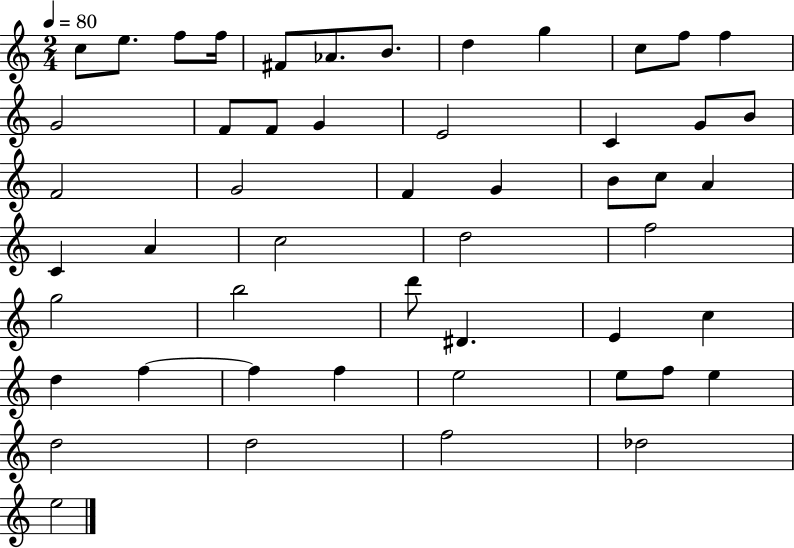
C5/e E5/e. F5/e F5/s F#4/e Ab4/e. B4/e. D5/q G5/q C5/e F5/e F5/q G4/h F4/e F4/e G4/q E4/h C4/q G4/e B4/e F4/h G4/h F4/q G4/q B4/e C5/e A4/q C4/q A4/q C5/h D5/h F5/h G5/h B5/h D6/e D#4/q. E4/q C5/q D5/q F5/q F5/q F5/q E5/h E5/e F5/e E5/q D5/h D5/h F5/h Db5/h E5/h